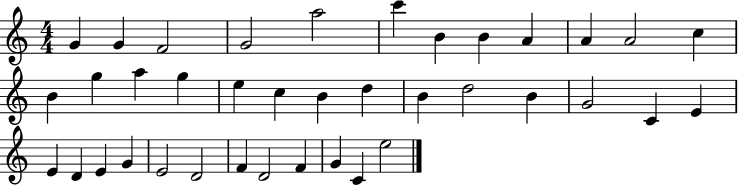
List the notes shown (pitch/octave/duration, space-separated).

G4/q G4/q F4/h G4/h A5/h C6/q B4/q B4/q A4/q A4/q A4/h C5/q B4/q G5/q A5/q G5/q E5/q C5/q B4/q D5/q B4/q D5/h B4/q G4/h C4/q E4/q E4/q D4/q E4/q G4/q E4/h D4/h F4/q D4/h F4/q G4/q C4/q E5/h